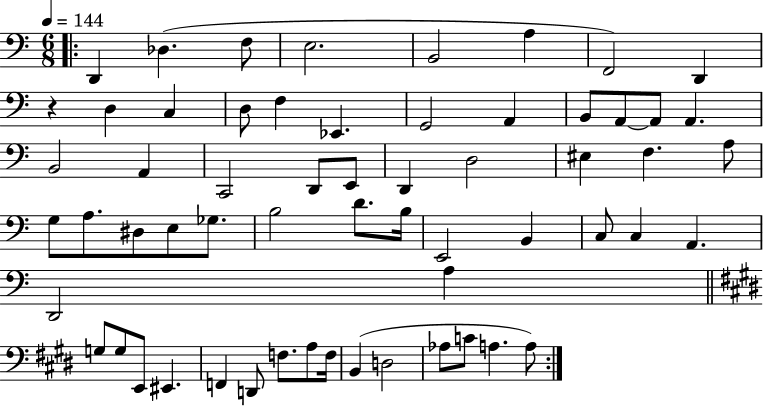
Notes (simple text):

D2/q Db3/q. F3/e E3/h. B2/h A3/q F2/h D2/q R/q D3/q C3/q D3/e F3/q Eb2/q. G2/h A2/q B2/e A2/e A2/e A2/q. B2/h A2/q C2/h D2/e E2/e D2/q D3/h E#3/q F3/q. A3/e G3/e A3/e. D#3/e E3/e Gb3/e. B3/h D4/e. B3/s E2/h B2/q C3/e C3/q A2/q. D2/h A3/q G3/e G3/e E2/e E#2/q. F2/q D2/e F3/e. A3/e F3/s B2/q D3/h Ab3/e C4/e A3/q. A3/e